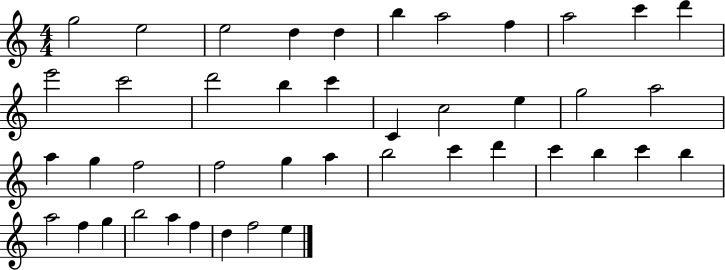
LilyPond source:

{
  \clef treble
  \numericTimeSignature
  \time 4/4
  \key c \major
  g''2 e''2 | e''2 d''4 d''4 | b''4 a''2 f''4 | a''2 c'''4 d'''4 | \break e'''2 c'''2 | d'''2 b''4 c'''4 | c'4 c''2 e''4 | g''2 a''2 | \break a''4 g''4 f''2 | f''2 g''4 a''4 | b''2 c'''4 d'''4 | c'''4 b''4 c'''4 b''4 | \break a''2 f''4 g''4 | b''2 a''4 f''4 | d''4 f''2 e''4 | \bar "|."
}